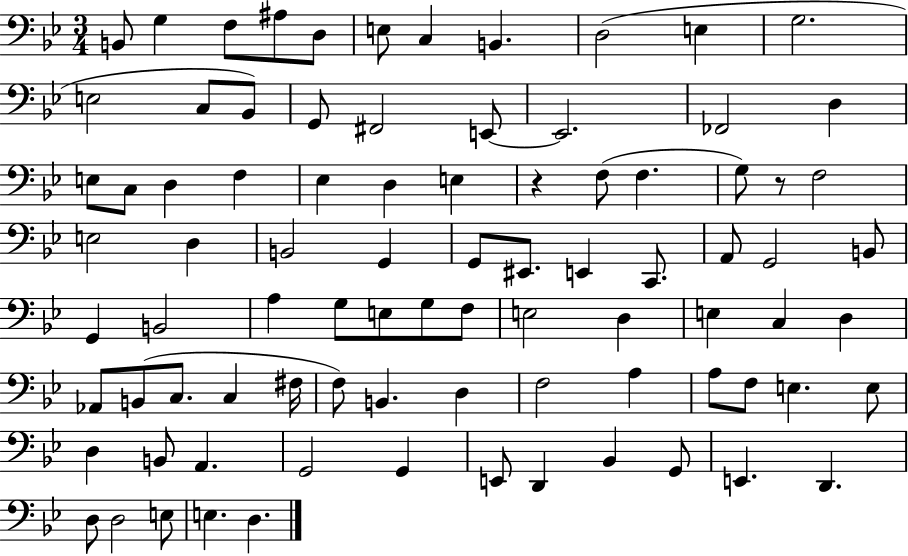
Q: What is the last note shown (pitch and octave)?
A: D3